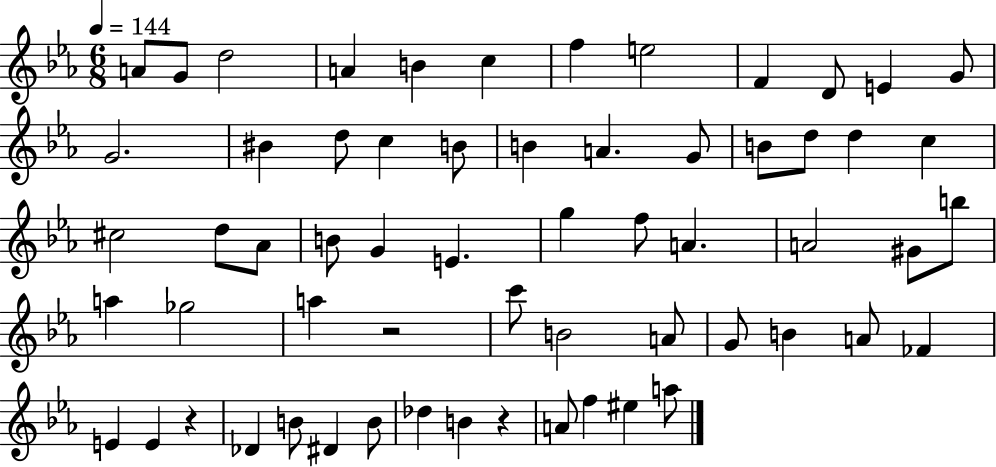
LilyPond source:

{
  \clef treble
  \numericTimeSignature
  \time 6/8
  \key ees \major
  \tempo 4 = 144
  a'8 g'8 d''2 | a'4 b'4 c''4 | f''4 e''2 | f'4 d'8 e'4 g'8 | \break g'2. | bis'4 d''8 c''4 b'8 | b'4 a'4. g'8 | b'8 d''8 d''4 c''4 | \break cis''2 d''8 aes'8 | b'8 g'4 e'4. | g''4 f''8 a'4. | a'2 gis'8 b''8 | \break a''4 ges''2 | a''4 r2 | c'''8 b'2 a'8 | g'8 b'4 a'8 fes'4 | \break e'4 e'4 r4 | des'4 b'8 dis'4 b'8 | des''4 b'4 r4 | a'8 f''4 eis''4 a''8 | \break \bar "|."
}